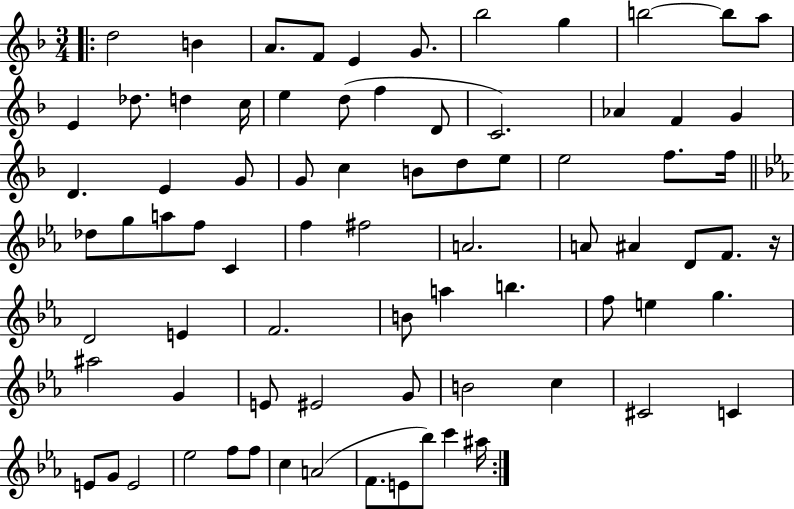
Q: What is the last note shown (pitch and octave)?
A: A#5